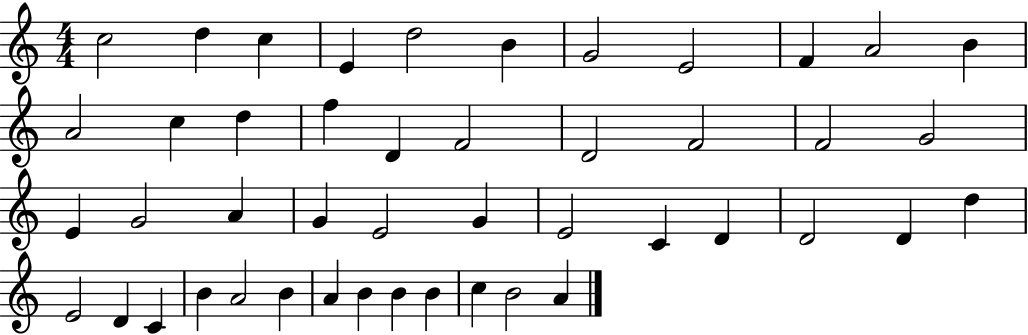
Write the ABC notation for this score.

X:1
T:
M:4/4
L:1/8
K:C
c4 d2 c2 | E2 d4 B2 | G4 E4 | F2 A4 B2 |
A4 c2 d2 | f2 D2 F4 | D4 F4 | F4 G4 |
E2 G4 A2 | G2 E4 G2 | E4 C2 D2 | D4 D2 d2 |
E4 D2 C2 | B2 A4 B2 | A2 B2 B2 B2 | c2 B4 A2 |]